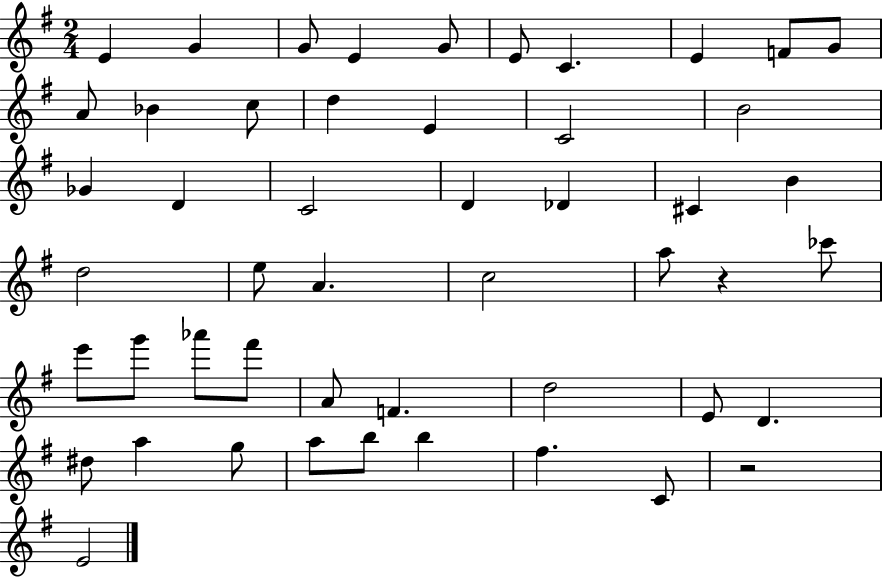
{
  \clef treble
  \numericTimeSignature
  \time 2/4
  \key g \major
  e'4 g'4 | g'8 e'4 g'8 | e'8 c'4. | e'4 f'8 g'8 | \break a'8 bes'4 c''8 | d''4 e'4 | c'2 | b'2 | \break ges'4 d'4 | c'2 | d'4 des'4 | cis'4 b'4 | \break d''2 | e''8 a'4. | c''2 | a''8 r4 ces'''8 | \break e'''8 g'''8 aes'''8 fis'''8 | a'8 f'4. | d''2 | e'8 d'4. | \break dis''8 a''4 g''8 | a''8 b''8 b''4 | fis''4. c'8 | r2 | \break e'2 | \bar "|."
}